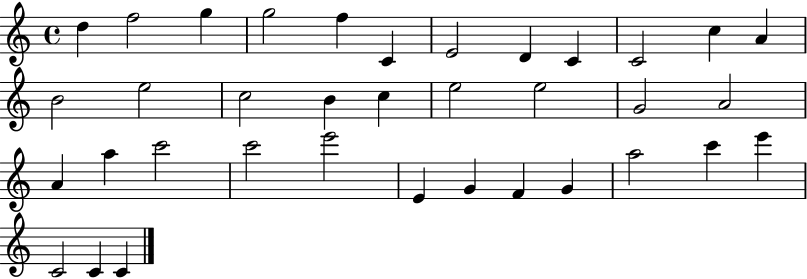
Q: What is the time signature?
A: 4/4